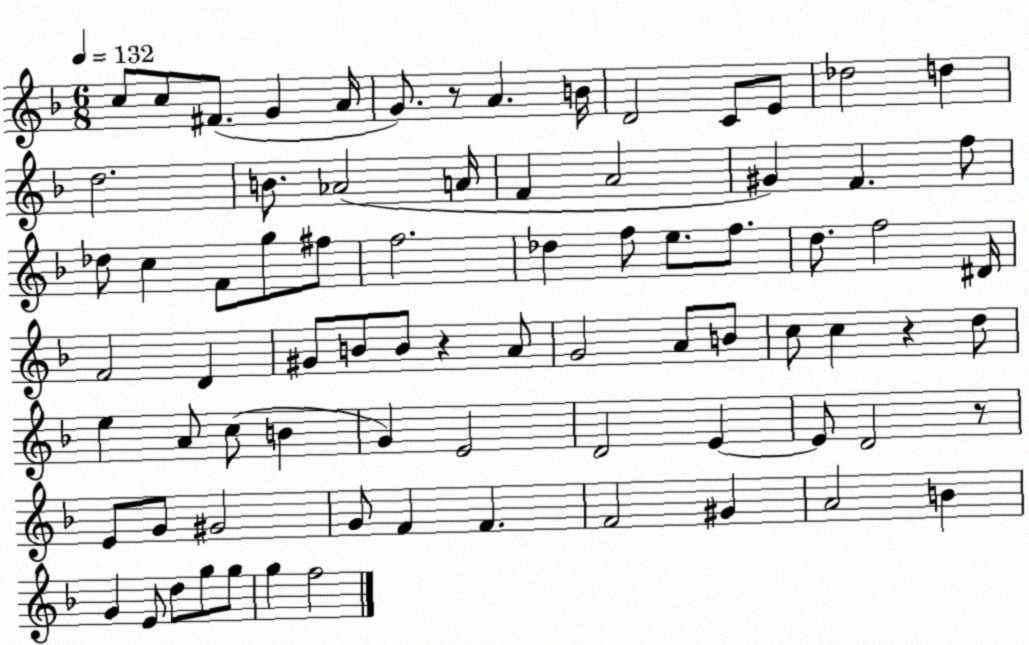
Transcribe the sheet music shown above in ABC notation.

X:1
T:
M:6/8
L:1/8
Q:1/4=132
K:F
c c (^F3/2 G2 A/2 | G3/2) z A3 =B/2 | D4 C E | _d4 =d2 |
d6 | =B3/2 (_A4 =A/2 | F2 A4 | ^G2) F3 f |
_d c2 F g ^f | f6 | _d2 f e3/2 f3/2 | d3/2 f4 ^D/2 |
F4 D2 | ^G =B =B z2 A | G4 A =B | c c2 z2 d |
e2 A (c =B2 | G2) E4 | D4 E2- | E D4 z |
E G ^G4 | G F2 F3 | F4 ^G2 | A4 =B2 |
G2 E d g g | g2 f4 |]